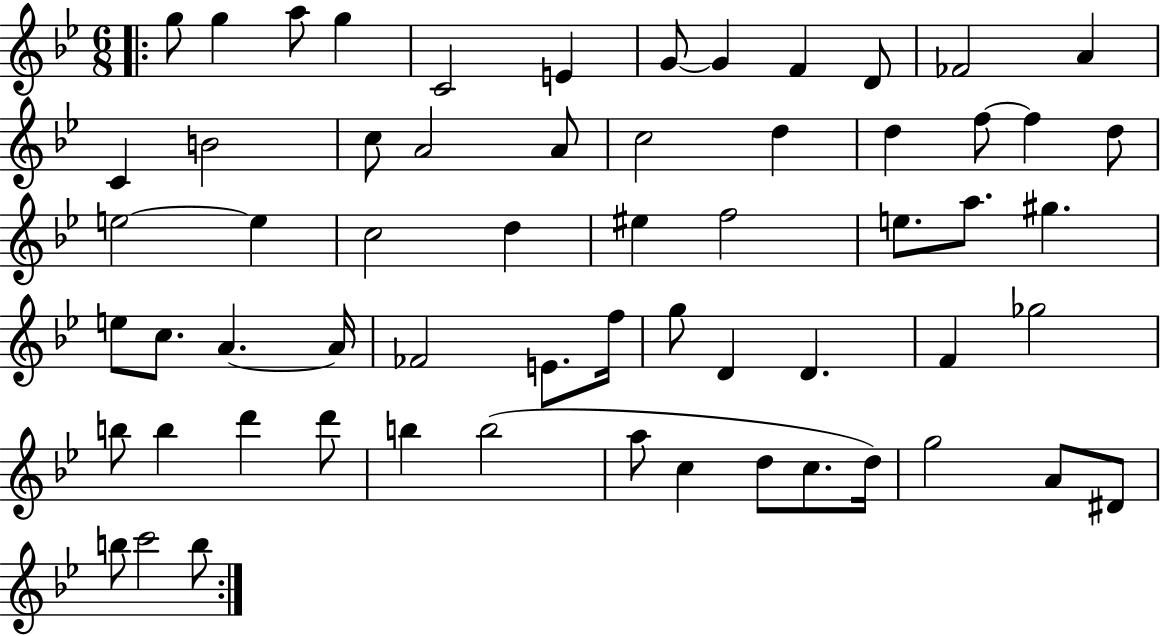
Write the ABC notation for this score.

X:1
T:
M:6/8
L:1/8
K:Bb
|: g g2 a g2 | C4 =E2 | G- G2 F2 D | _F4 A2 |
C2 =B4 | c A4 A | c4 d2 | d2 f- f2 d |
=e4- =e2 | c4 d2 | ^e2 f4 | =e3/2 a3/2 ^g3 |
=e c3/2 A3- A/2 | _F4 =E3/2 =f/2 | g D2 D3 | F2 _g4 |
=b =b2 d'2 d' | =b2 (=b4 | a c2 d c3/2 d/2) | g4 A ^D |
=b c'4 =b :|